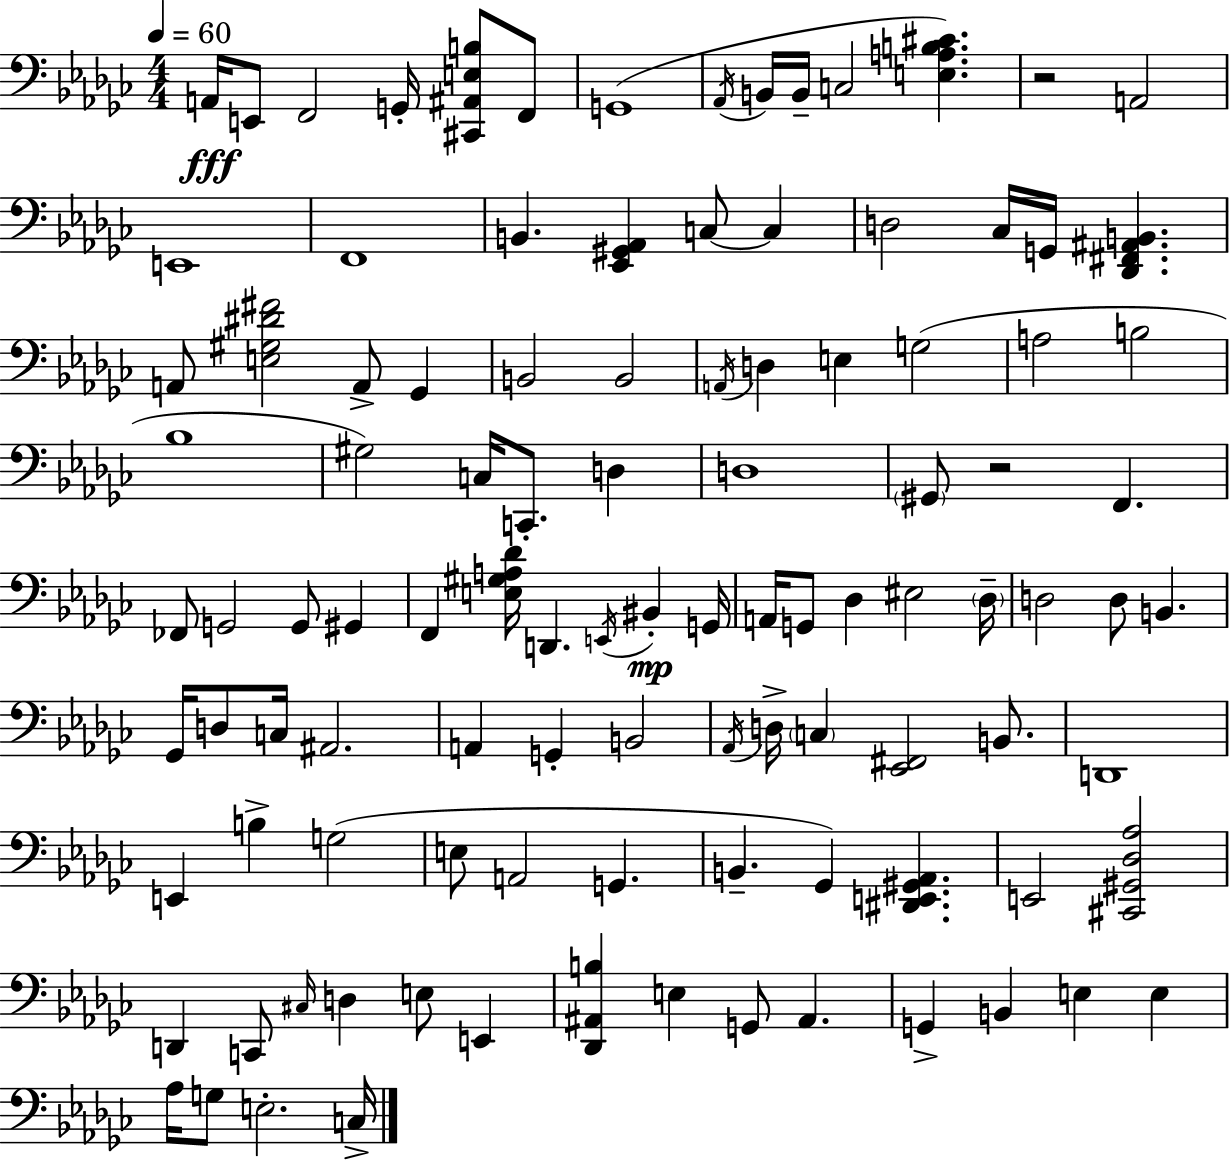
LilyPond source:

{
  \clef bass
  \numericTimeSignature
  \time 4/4
  \key ees \minor
  \tempo 4 = 60
  a,16\fff e,8 f,2 g,16-. <cis, ais, e b>8 f,8 | g,1( | \acciaccatura { aes,16 } b,16 b,16-- c2 <e a b cis'>4.) | r2 a,2 | \break e,1 | f,1 | b,4. <ees, gis, aes,>4 c8~ c4 | d2 ces16 g,16 <des, fis, ais, b,>4. | \break a,8 <e gis dis' fis'>2 a,8-> ges,4 | b,2 b,2 | \acciaccatura { a,16 } d4 e4 g2( | a2 b2 | \break bes1 | gis2) c16 c,8.-. d4 | d1 | \parenthesize gis,8 r2 f,4. | \break fes,8 g,2 g,8 gis,4 | f,4 <e gis a des'>16 d,4. \acciaccatura { e,16 }\mp bis,4-. g,16 | a,16 g,8 des4 eis2 \parenthesize des16-- | d2 d8 b,4. | \break ges,16 d8 c16 ais,2. | a,4 g,4-. b,2 | \acciaccatura { aes,16 } d16-> \parenthesize c4 <ees, fis,>2 b,8. | d,1 | \break e,4 b4-> g2( | e8 a,2 g,4. | b,4.-- ges,4) <dis, e, gis, aes,>4. | e,2 <cis, gis, des aes>2 | \break d,4 c,8 \grace { cis16 } d4 e8 e,4 | <des, ais, b>4 e4 g,8 ais,4. | g,4-> b,4 e4 e4 | aes16 g8 e2.-. c16-> | \break \bar "|."
}